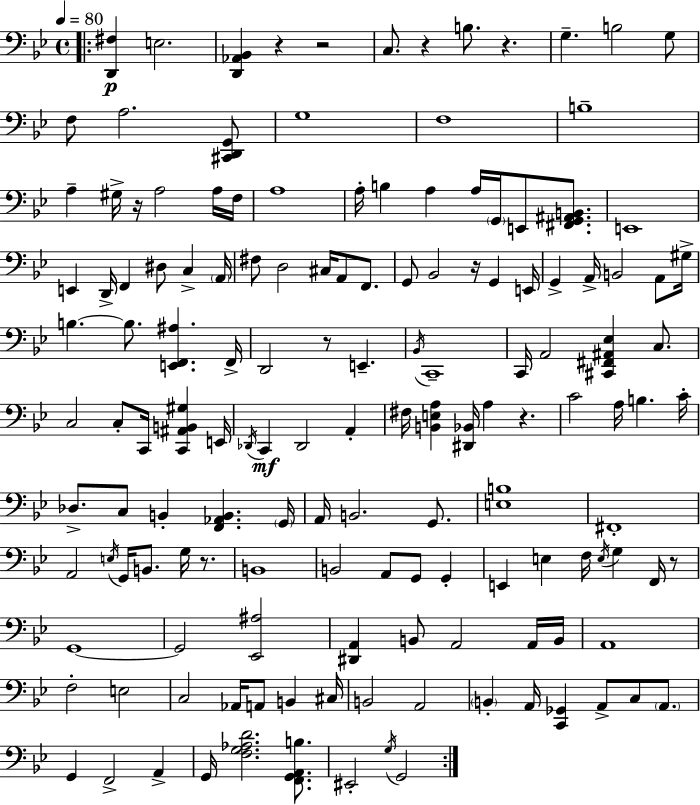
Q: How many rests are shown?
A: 10